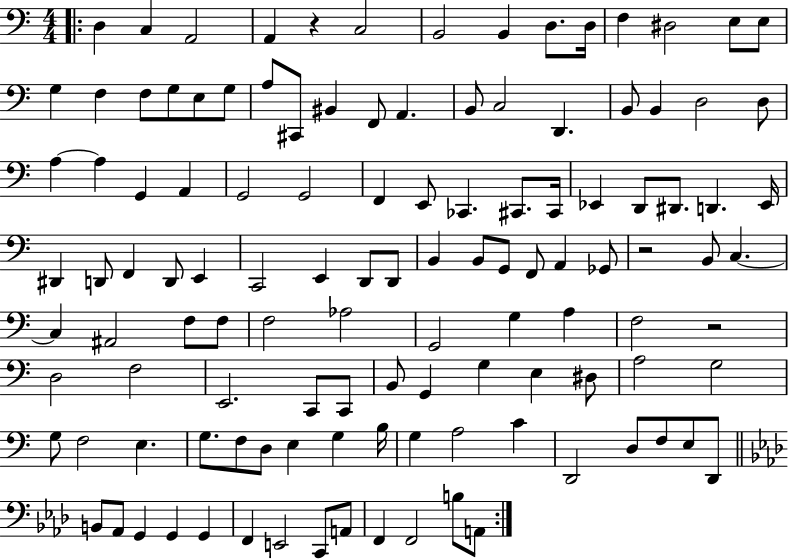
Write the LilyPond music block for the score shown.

{
  \clef bass
  \numericTimeSignature
  \time 4/4
  \key c \major
  \repeat volta 2 { \bar ".|:" d4 c4 a,2 | a,4 r4 c2 | b,2 b,4 d8. d16 | f4 dis2 e8 e8 | \break g4 f4 f8 g8 e8 g8 | a8 cis,8 bis,4 f,8 a,4. | b,8 c2 d,4. | b,8 b,4 d2 d8 | \break a4~ a4 g,4 a,4 | g,2 g,2 | f,4 e,8 ces,4. cis,8. cis,16 | ees,4 d,8 dis,8. d,4. ees,16 | \break dis,4 d,8 f,4 d,8 e,4 | c,2 e,4 d,8 d,8 | b,4 b,8 g,8 f,8 a,4 ges,8 | r2 b,8 c4.~ | \break c4 ais,2 f8 f8 | f2 aes2 | g,2 g4 a4 | f2 r2 | \break d2 f2 | e,2. c,8 c,8 | b,8 g,4 g4 e4 dis8 | a2 g2 | \break g8 f2 e4. | g8. f8 d8 e4 g4 b16 | g4 a2 c'4 | d,2 d8 f8 e8 d,8 | \break \bar "||" \break \key f \minor b,8 aes,8 g,4 g,4 g,4 | f,4 e,2 c,8 a,8 | f,4 f,2 b8 a,8 | }
}